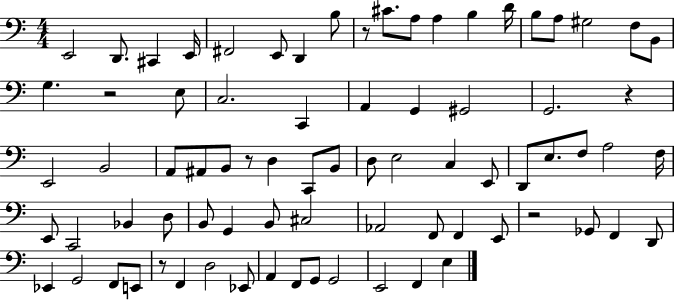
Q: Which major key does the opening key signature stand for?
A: C major